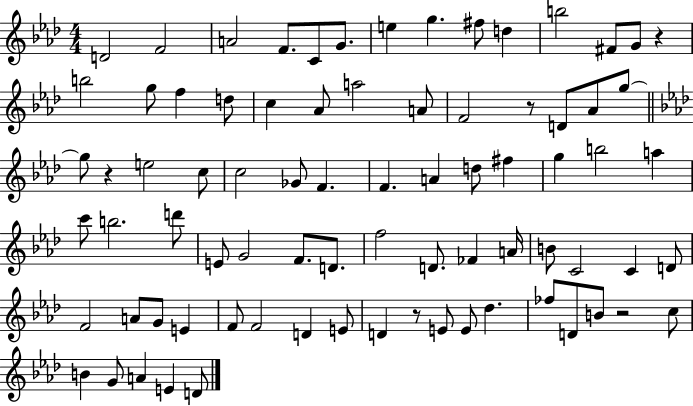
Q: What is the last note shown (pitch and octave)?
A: D4